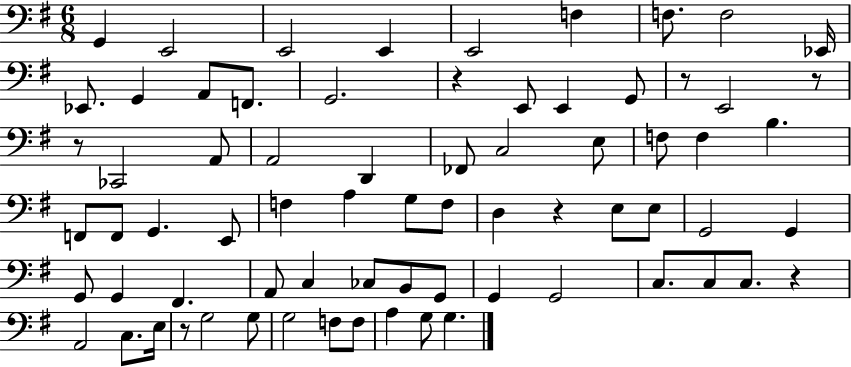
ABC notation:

X:1
T:
M:6/8
L:1/8
K:G clef=bass
G,,2 E,,4 | E,,4 E,,2 | E,,4 =F,2 | =F,3/2 =F,4 _E,,/2 |
_E,,3/2 G,,2 A,, =F,,3/2 | G,,6 | z2 E,, E,,2 G,, | z E,,4 z |
z _C,,4 A,, | A,,4 D,,2 | _F,, C,4 E, | =F, =F,2 B,3 |
=F,, =F,, G,,3 E,, | =F,2 A,2 G, =F, | D,2 z2 E, E, | G,,4 G,,2 |
G,, G,,2 F,,3 | A,, C,2 _C, B,, G,, | G,,2 G,,4 | C,3/2 C, C,3/2 z2 |
A,,4 C,3/2 E,/2 | z G,4 G, | G,4 =F, =F, | A,2 G, G,3 |]